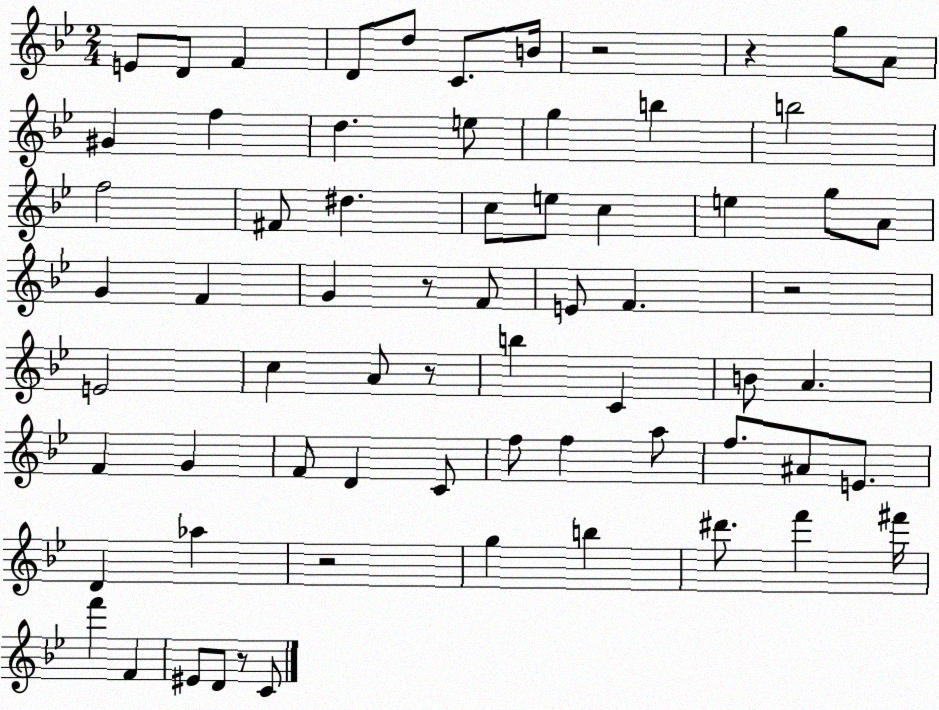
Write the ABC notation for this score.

X:1
T:
M:2/4
L:1/8
K:Bb
=E D F2 | D d C3/2 =B/2 | z4 | z2 g A |
^G2 f2 | d3 =e | g2 =b2 | =b4 |
f4 | ^F ^d3 | c =e c2 | =e2 g A |
G2 F2 | G2 z F | =E F3 | z4 |
=E4 | c2 A z | =b2 C2 | =B A3 |
F2 G2 | F D2 C | f f2 a | f3/2 ^A =E3/2 |
D2 _a2 | z4 | g2 =b2 | ^d'3/2 f'2 ^f'/2 |
f'2 F2 | ^E D z C |]